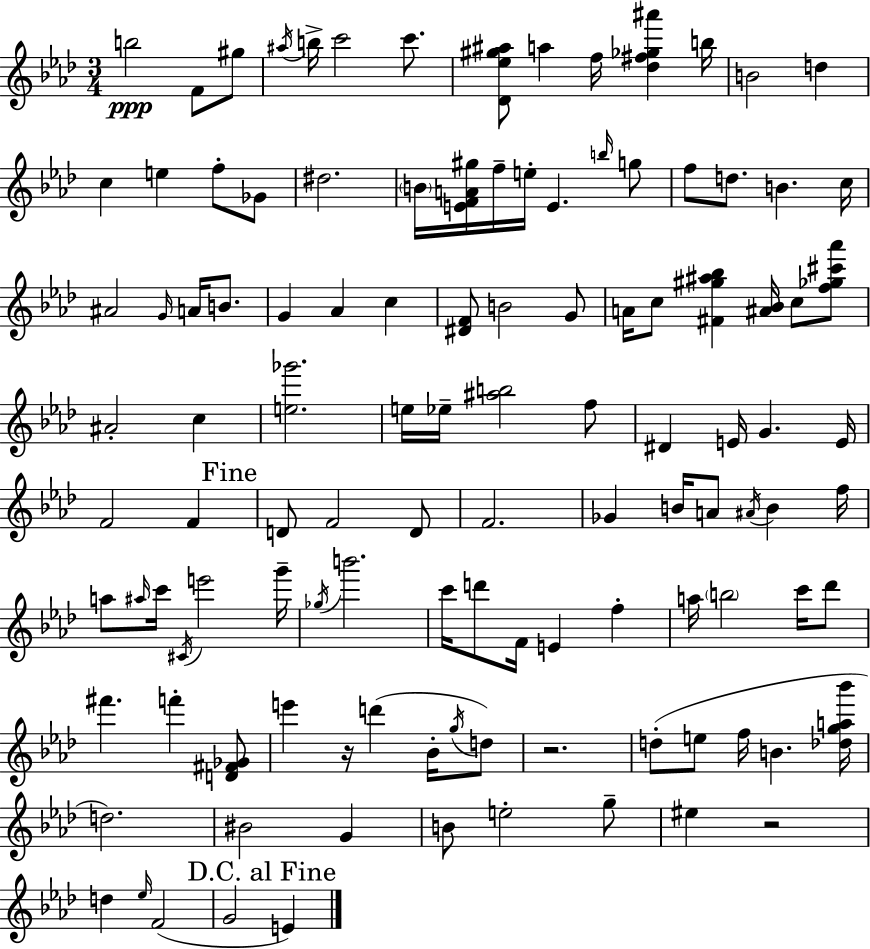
B5/h F4/e G#5/e {A#5/s} B5/s C6/h C6/e. [Db4,Eb5,G#5,A#5]/e A5/q F5/s [Db5,F#5,Gb5,A#6]/q B5/s B4/h D5/q C5/q E5/q F5/e Gb4/e D#5/h. B4/s [E4,F4,A4,G#5]/s F5/s E5/s E4/q. {B5/s} G5/e F5/e D5/e. B4/q. C5/s A#4/h {G4/s} A4/s B4/e. G4/q Ab4/q C5/q [D#4,F4]/e B4/h G4/e A4/s C5/e [F#4,G#5,A#5,Bb5]/q [A#4,Bb4]/s C5/e [F5,Gb5,C#6,Ab6]/e A#4/h C5/q [E5,Gb6]/h. E5/s Eb5/s [A#5,B5]/h F5/e D#4/q E4/s G4/q. E4/s F4/h F4/q D4/e F4/h D4/e F4/h. Gb4/q B4/s A4/e {A#4/s} B4/q F5/s A5/e {A#5/s} C6/s {C#4/s} E6/h G6/s {Gb5/s} B6/h. C6/s D6/e F4/s E4/q F5/q A5/s B5/h C6/s Db6/e F#6/q. F6/q [D4,F#4,Gb4]/e E6/q R/s D6/q Bb4/s {G5/s} D5/e R/h. D5/e E5/e F5/s B4/q. [Db5,G5,A5,Bb6]/s D5/h. B#4/h G4/q B4/e E5/h G5/e E#5/q R/h D5/q {Eb5/s} F4/h G4/h E4/q